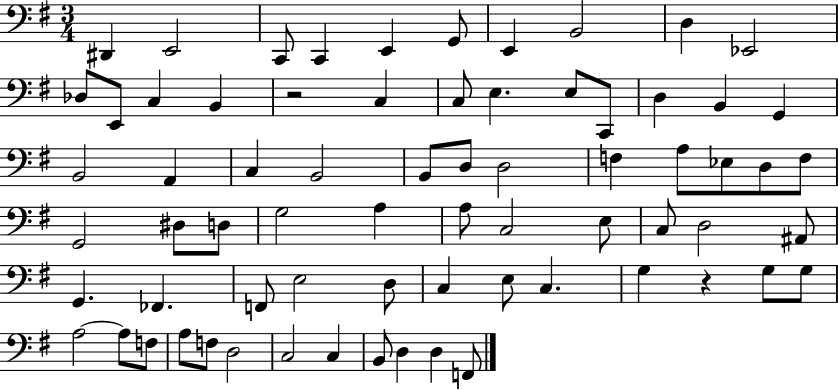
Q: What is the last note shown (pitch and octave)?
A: F2